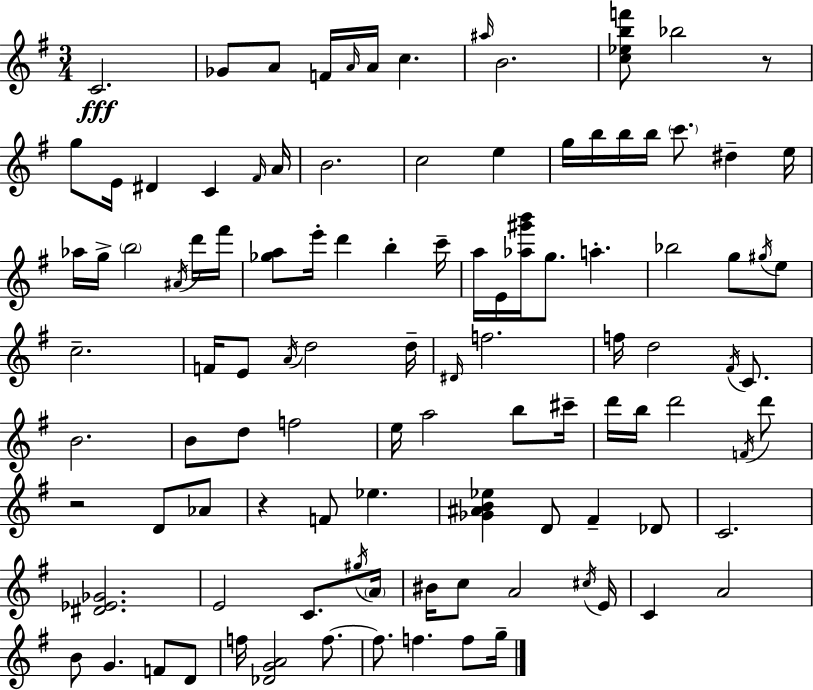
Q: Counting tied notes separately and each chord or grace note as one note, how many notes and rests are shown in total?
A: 107